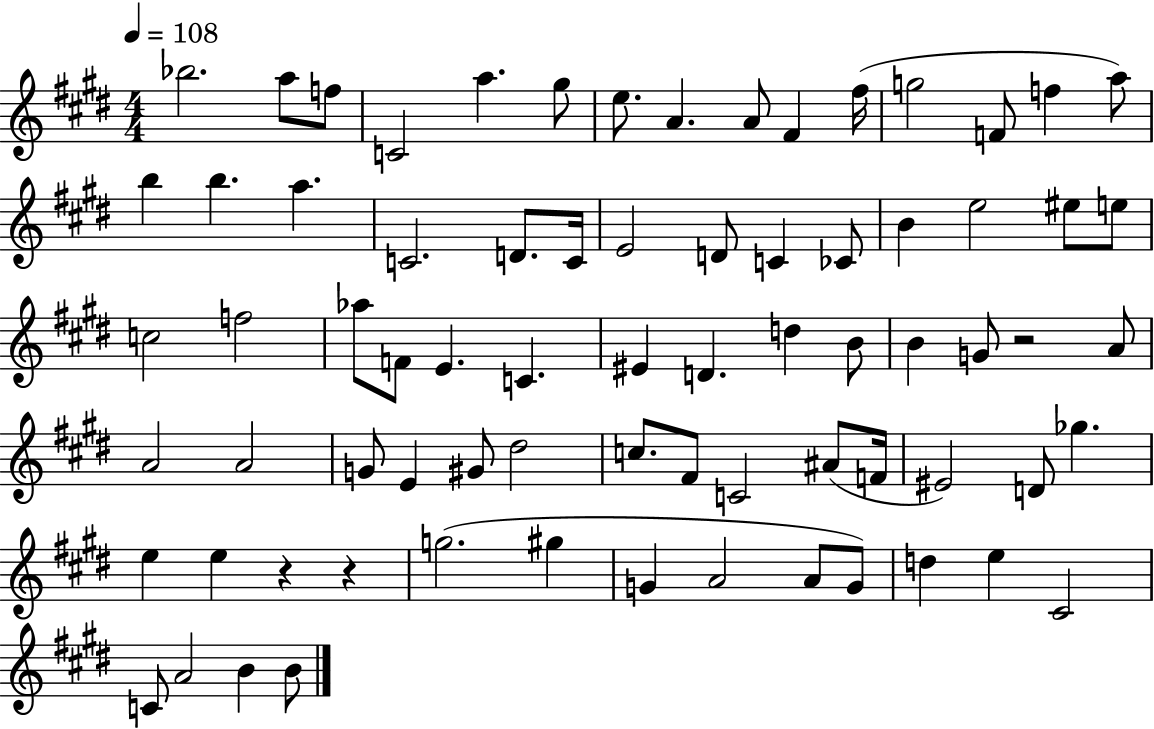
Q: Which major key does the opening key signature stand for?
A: E major